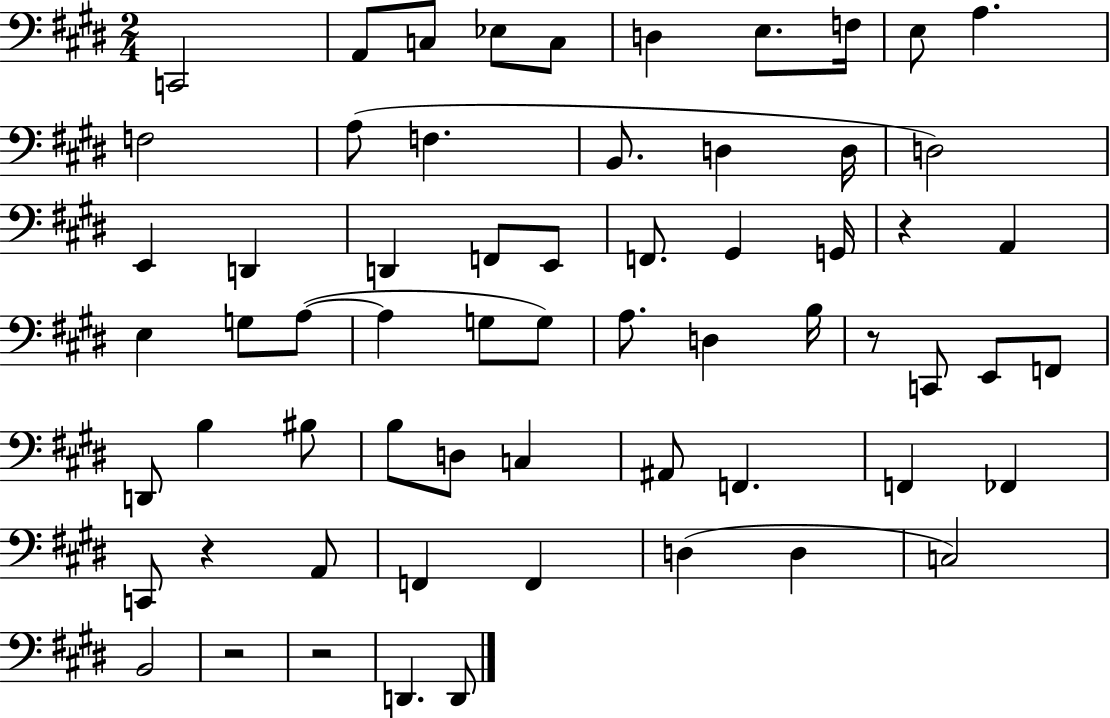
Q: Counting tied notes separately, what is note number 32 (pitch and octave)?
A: G3